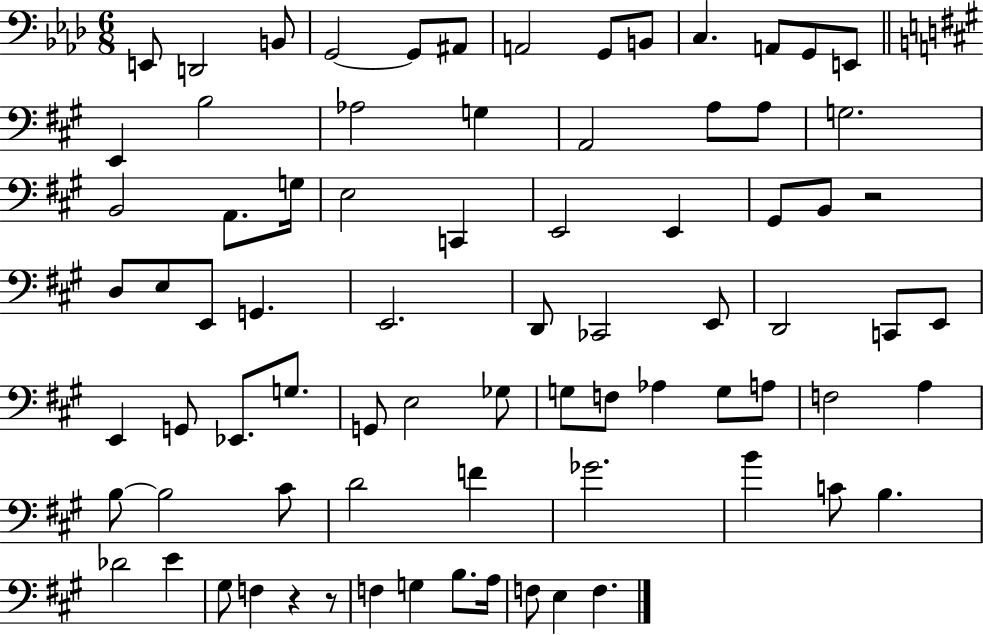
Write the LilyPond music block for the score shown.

{
  \clef bass
  \numericTimeSignature
  \time 6/8
  \key aes \major
  e,8 d,2 b,8 | g,2~ g,8 ais,8 | a,2 g,8 b,8 | c4. a,8 g,8 e,8 | \break \bar "||" \break \key a \major e,4 b2 | aes2 g4 | a,2 a8 a8 | g2. | \break b,2 a,8. g16 | e2 c,4 | e,2 e,4 | gis,8 b,8 r2 | \break d8 e8 e,8 g,4. | e,2. | d,8 ces,2 e,8 | d,2 c,8 e,8 | \break e,4 g,8 ees,8. g8. | g,8 e2 ges8 | g8 f8 aes4 g8 a8 | f2 a4 | \break b8~ b2 cis'8 | d'2 f'4 | ges'2. | b'4 c'8 b4. | \break des'2 e'4 | gis8 f4 r4 r8 | f4 g4 b8. a16 | f8 e4 f4. | \break \bar "|."
}